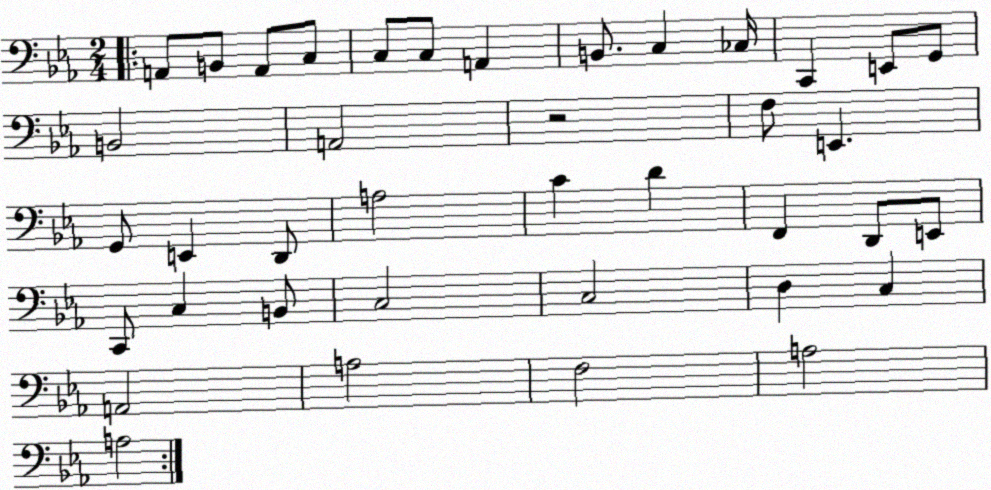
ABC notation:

X:1
T:
M:2/4
L:1/8
K:Eb clef=bass
|: =A,, =B,, =A,, C, | C, C, =A,,2 | =B,,3/2 C,2 _C,/2 | C,,2 =E,, G,, |
=B,,4 | =A,,4 | z4 | F, =E,,3 |
G,, =E,,2 D,, | =A,4 | C2 D2 | F,,2 D,, =E,, |
C,, C,2 =B,, | C,4 | C,4 | D,2 C,2 |
=A,,4 | =A,4 | F,4 | =A,4 |
=A,4 :|